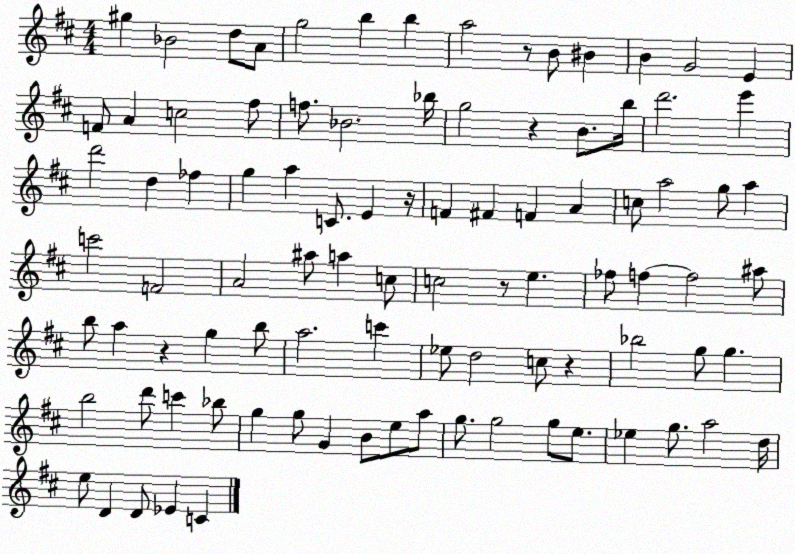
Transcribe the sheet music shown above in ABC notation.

X:1
T:
M:4/4
L:1/8
K:D
^g2 _B4 d A | g4 b2 b2 | a4 z B ^B2 | B2 G4 E2 |
=F A2 =c4 ^f | =f3/2 _B6 _b/2 | g4 z2 B3/2 b/2 | d'6 e'2 |
d'4 d2 _f2 | g2 a2 =C3/2 E2 z/2 | =F2 ^F2 =F2 A2 | =c a4 g a2 |
=c'4 =F4 | A4 ^a =a2 =c | =c4 z e3 | _f =f2- =f4 ^a |
b a2 z2 g2 b | a6 =c'2 | _e d4 =c z2 | _b4 g g3 |
b4 d' =c'2 _b | g2 g G2 B e a | g3/2 g4 g e3/2 | _e2 g3/2 a4 d/2 |
e D2 D _E2 =C2 |]